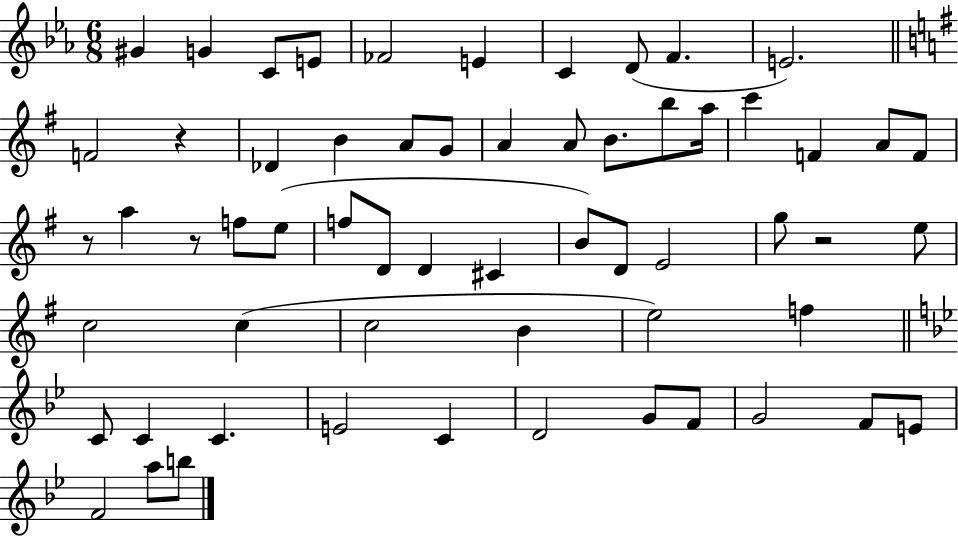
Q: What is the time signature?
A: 6/8